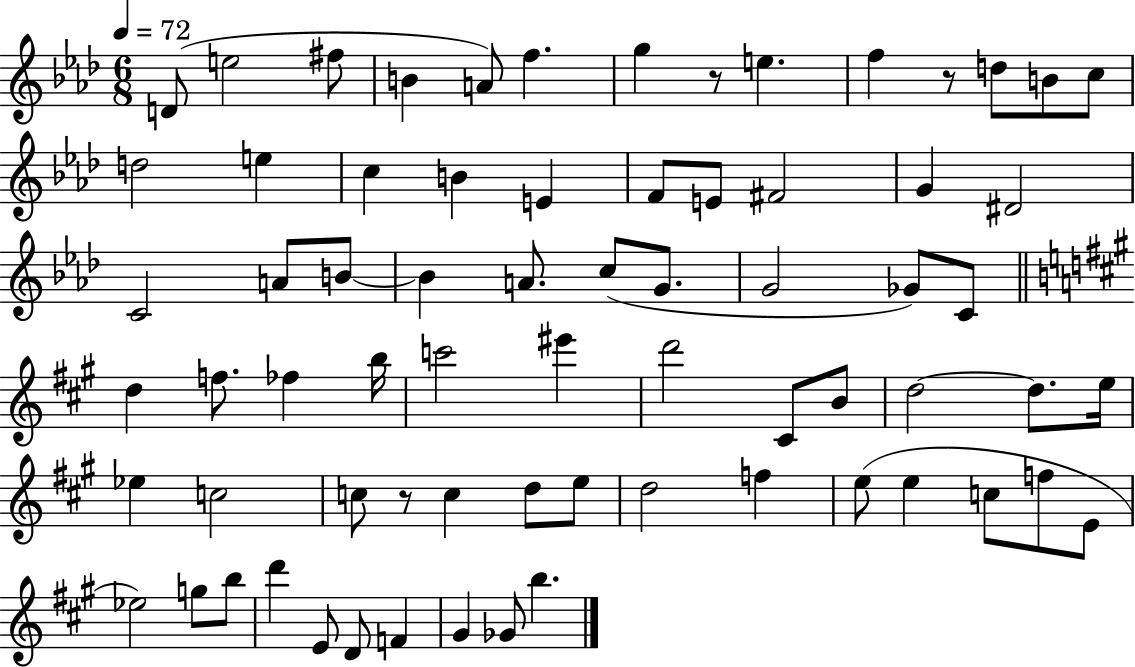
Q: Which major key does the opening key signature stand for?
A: Ab major